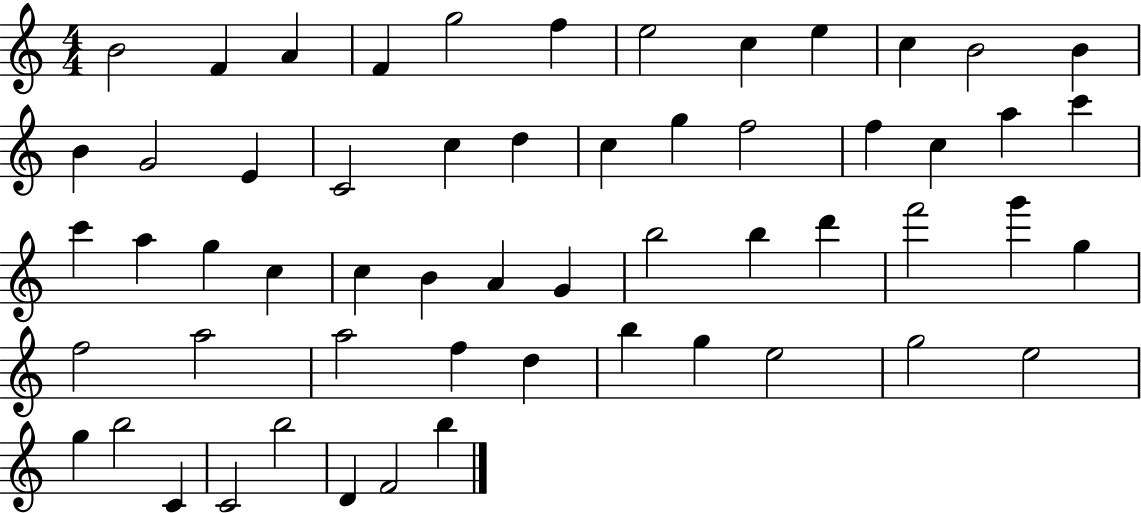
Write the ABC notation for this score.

X:1
T:
M:4/4
L:1/8
K:C
B4 F2 A2 | F2 g4 f2 | e4 c2 e2 | c2 B4 B2 |
B2 G4 E2 | C4 c2 d2 | c2 g2 f4 | f2 c2 a2 c'2 |
c'2 a2 g2 c2 | c2 B2 A2 G2 | b4 b2 d'2 | f'4 g'2 g2 |
f4 a4 | a4 f2 d2 | b2 g2 e4 | g4 e4 |
g2 b4 C2 | C4 b4 | D2 F4 b2 |]